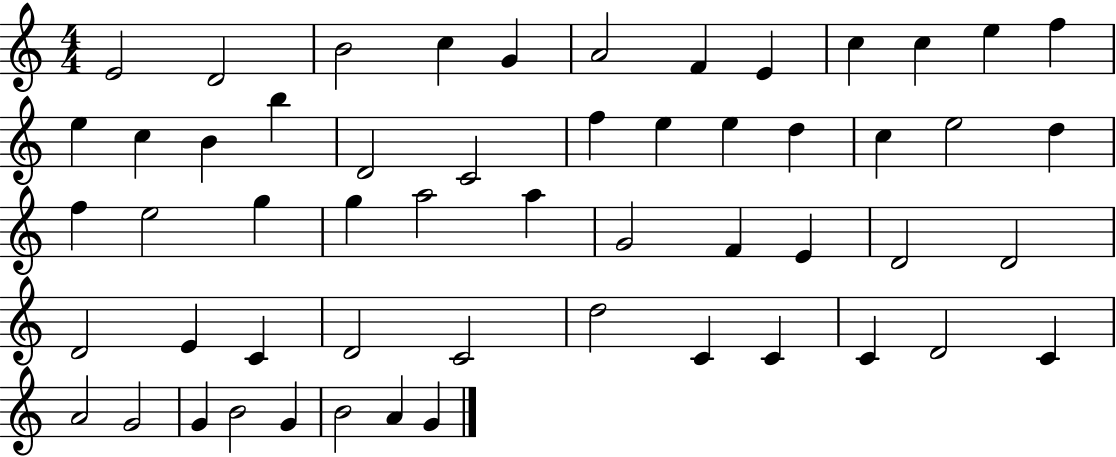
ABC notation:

X:1
T:
M:4/4
L:1/8
K:C
E4 D4 | B4 c2 G2 | A4 F2 E2 | c2 c2 e2 f2 |
e2 c2 B2 b2 | D4 C4 | f2 e2 e2 d2 | c2 e4 d2 |
f2 e4 g2 | g2 a4 a2 | G4 F2 E2 | D4 D4 |
D4 E2 C2 | D4 C4 | d4 C2 C2 | C2 D4 C2 |
A4 G4 | G2 B4 G2 | B4 A2 G2 |]